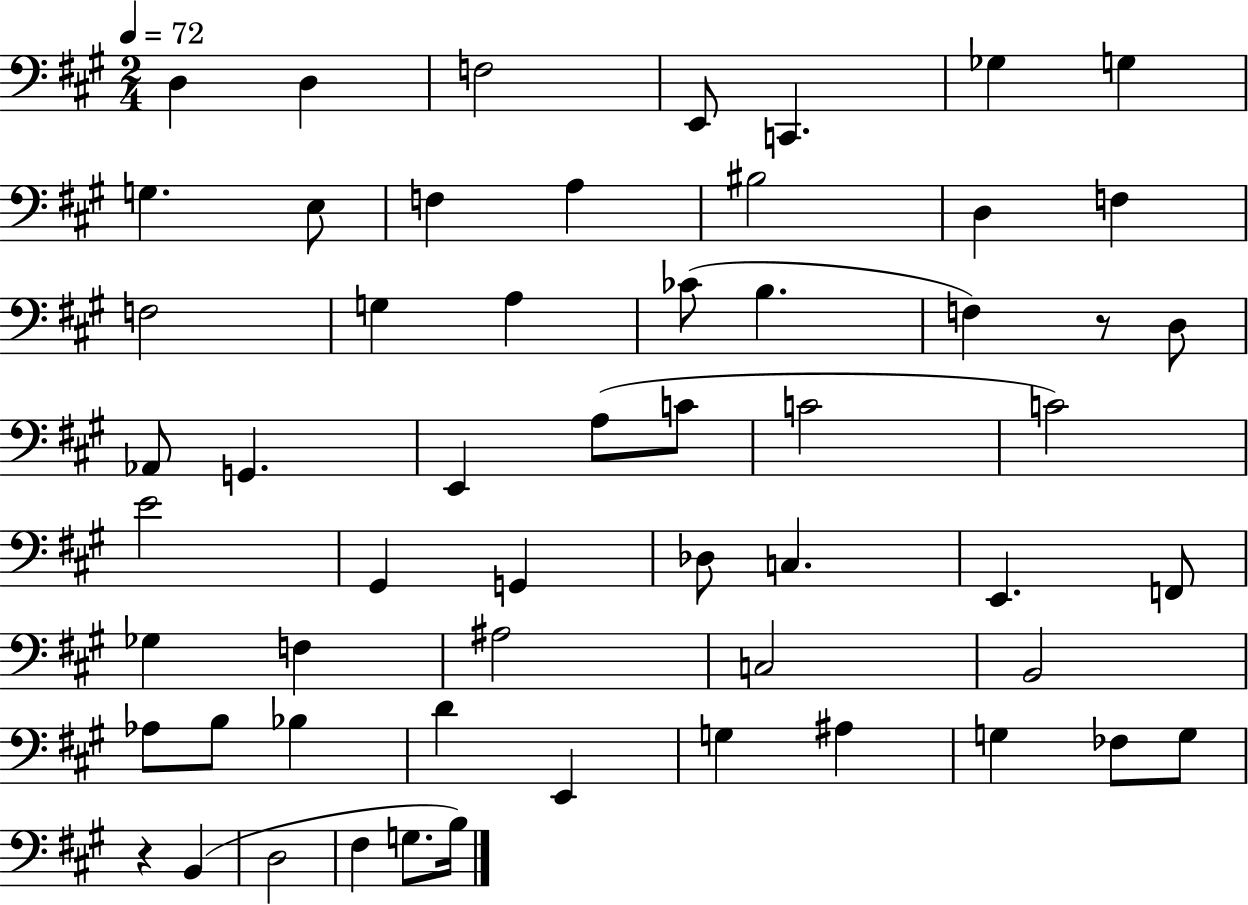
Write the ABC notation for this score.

X:1
T:
M:2/4
L:1/8
Q:1/4=72
K:A clef=bass
D,2 D,2 | =F,4 | E,, =C,,3 | _G,2 =G,2 |
=G,3 E, | =F,2 A,2 | ^B,4 | D,2 =F,2 |
=F,4 | =G,2 A,2 | (_C B,3 | =F,2) z D, |
_A,, =G,,3 | E,,2 (A, =C | =C4 | =C4) |
E4 | G,,2 =G,,2 | _D, =C,3 | E,,3 =F,, |
_G,2 =F,2 | ^A,4 | =C,4 | B,,4 |
_A, B, _B,2 | D2 E,,2 | =G,2 ^A,2 | =G,2 _F, =G, |
z2 (B,,2 | D,4 | F,2 =G,3/2 B,/2) |]